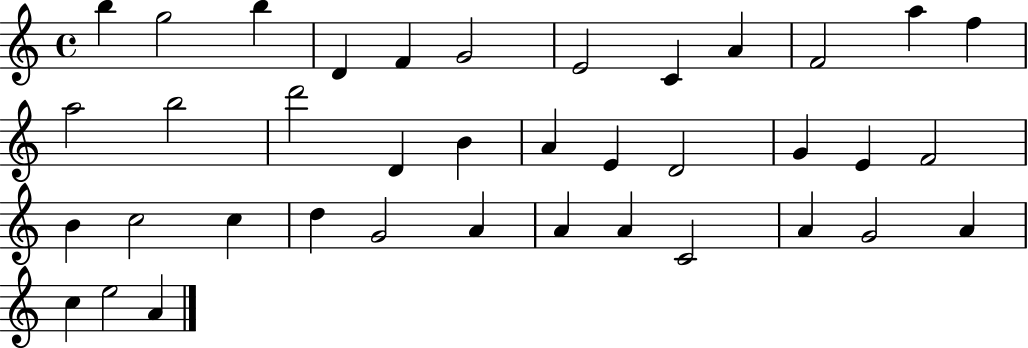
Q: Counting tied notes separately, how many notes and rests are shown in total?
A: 38